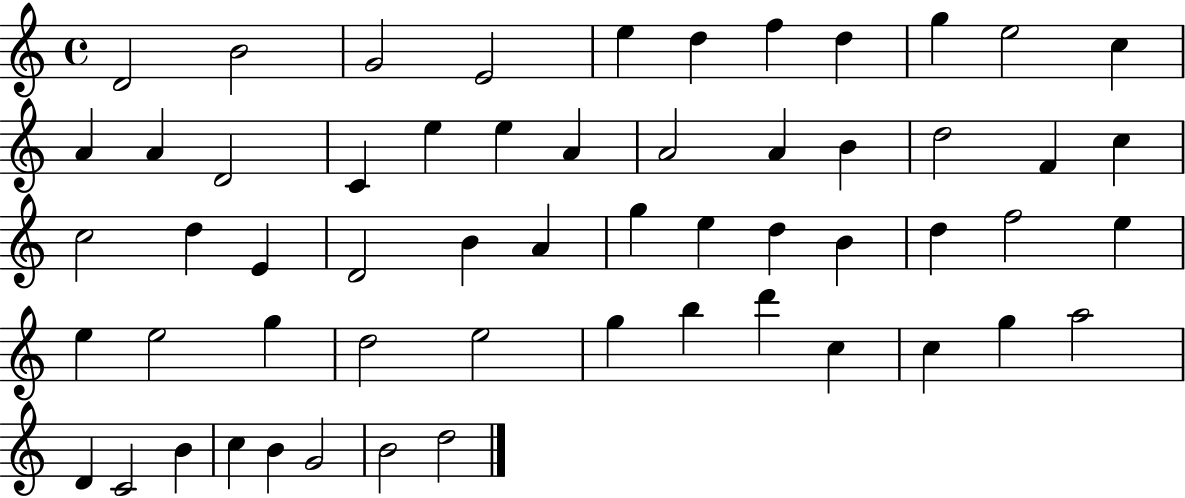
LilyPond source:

{
  \clef treble
  \time 4/4
  \defaultTimeSignature
  \key c \major
  d'2 b'2 | g'2 e'2 | e''4 d''4 f''4 d''4 | g''4 e''2 c''4 | \break a'4 a'4 d'2 | c'4 e''4 e''4 a'4 | a'2 a'4 b'4 | d''2 f'4 c''4 | \break c''2 d''4 e'4 | d'2 b'4 a'4 | g''4 e''4 d''4 b'4 | d''4 f''2 e''4 | \break e''4 e''2 g''4 | d''2 e''2 | g''4 b''4 d'''4 c''4 | c''4 g''4 a''2 | \break d'4 c'2 b'4 | c''4 b'4 g'2 | b'2 d''2 | \bar "|."
}